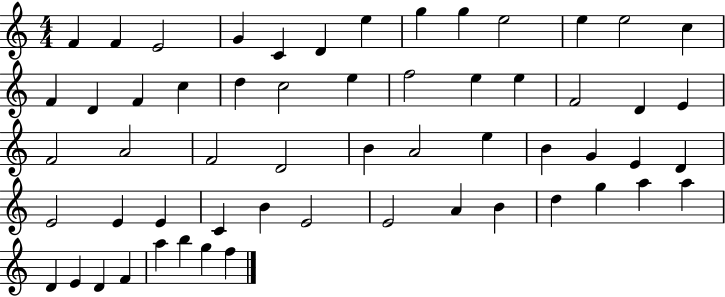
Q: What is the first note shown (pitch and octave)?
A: F4